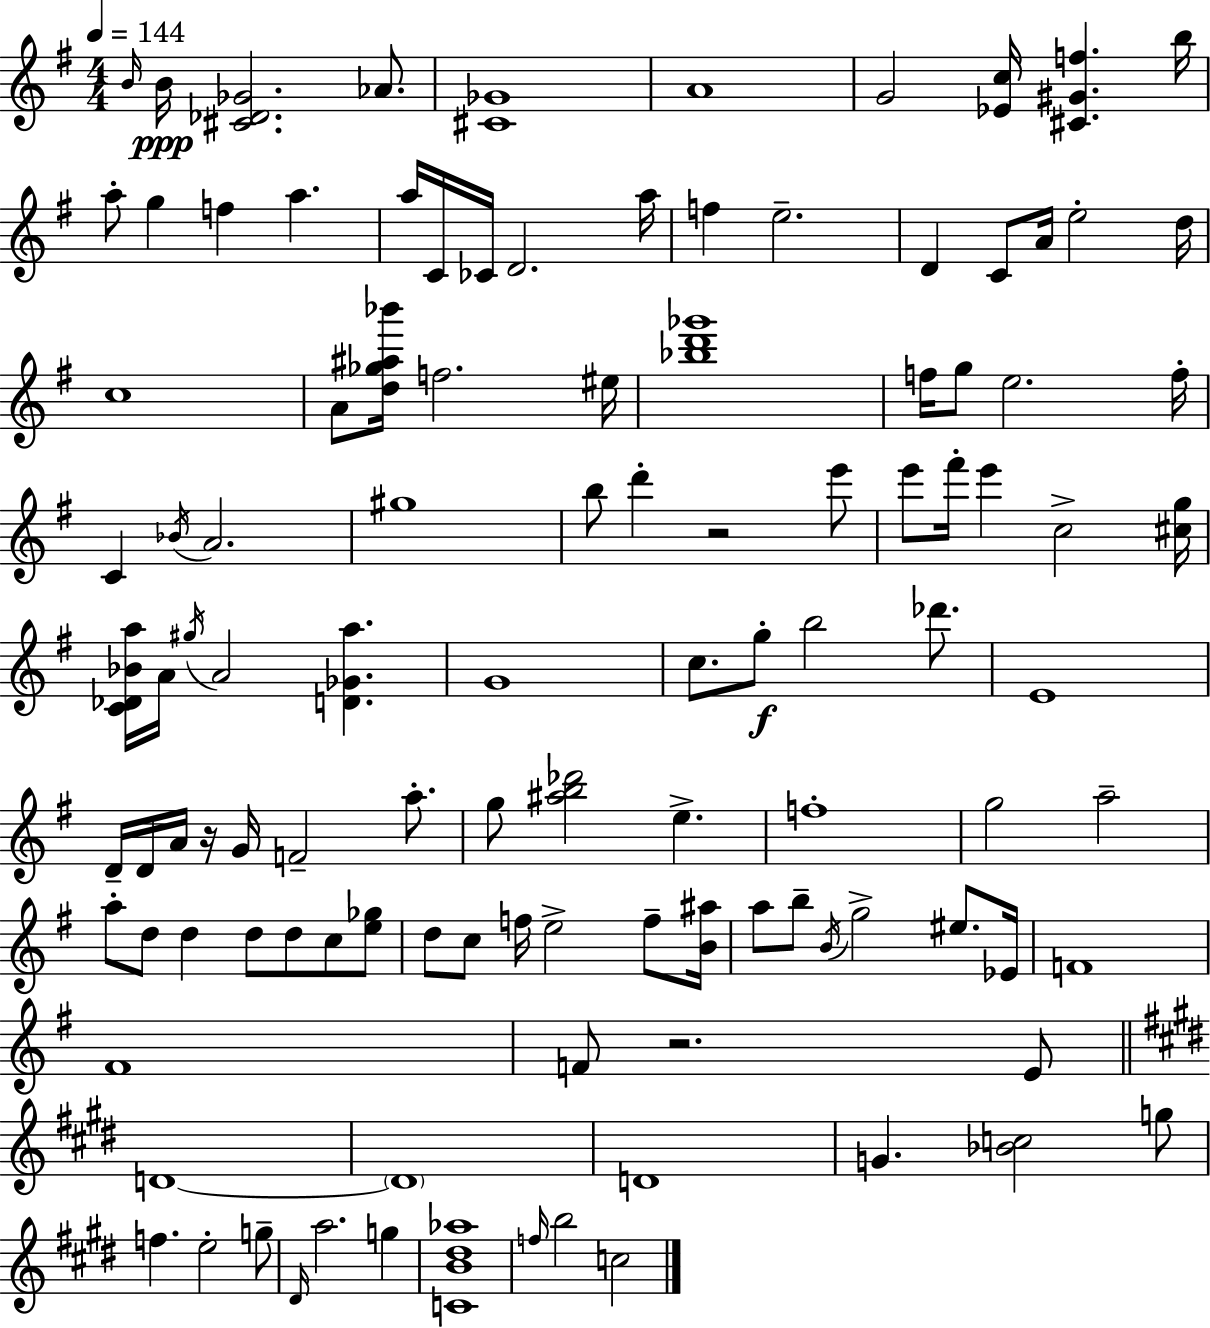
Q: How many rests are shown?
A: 3